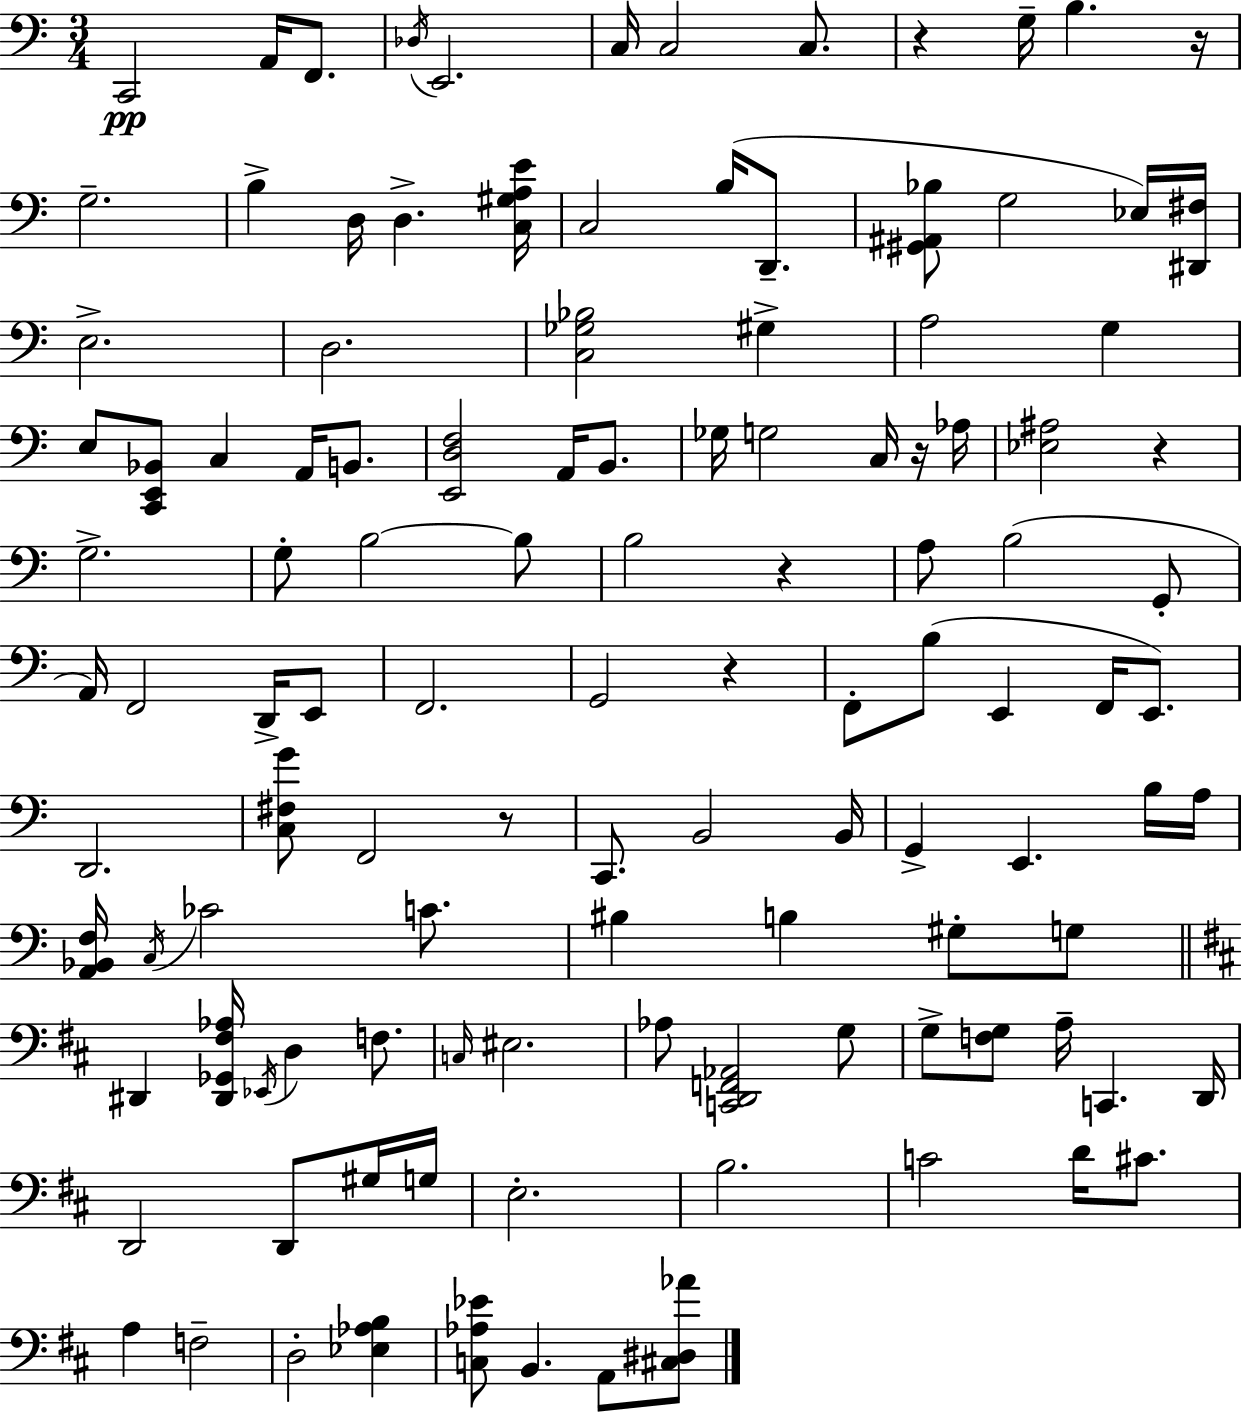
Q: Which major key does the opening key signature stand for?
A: C major